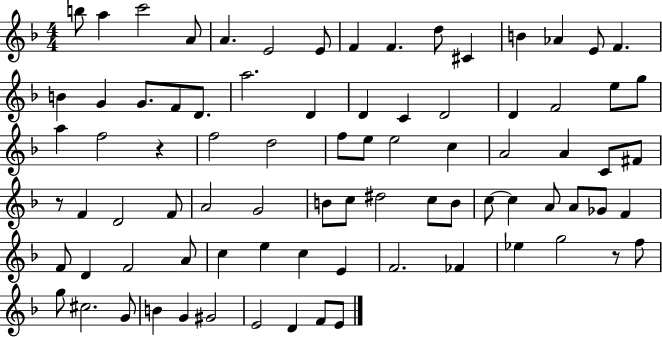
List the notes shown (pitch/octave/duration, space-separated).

B5/e A5/q C6/h A4/e A4/q. E4/h E4/e F4/q F4/q. D5/e C#4/q B4/q Ab4/q E4/e F4/q. B4/q G4/q G4/e. F4/e D4/e. A5/h. D4/q D4/q C4/q D4/h D4/q F4/h E5/e G5/e A5/q F5/h R/q F5/h D5/h F5/e E5/e E5/h C5/q A4/h A4/q C4/e F#4/e R/e F4/q D4/h F4/e A4/h G4/h B4/e C5/e D#5/h C5/e B4/e C5/e C5/q A4/e A4/e Gb4/e F4/q F4/e D4/q F4/h A4/e C5/q E5/q C5/q E4/q F4/h. Fb4/q Eb5/q G5/h R/e F5/e G5/e C#5/h. G4/e B4/q G4/q G#4/h E4/h D4/q F4/e E4/e